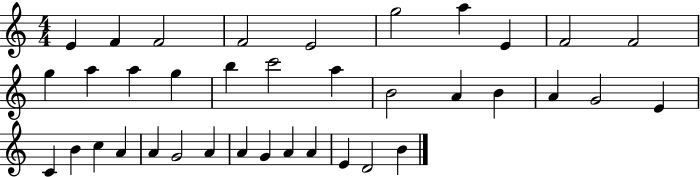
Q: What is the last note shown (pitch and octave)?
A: B4